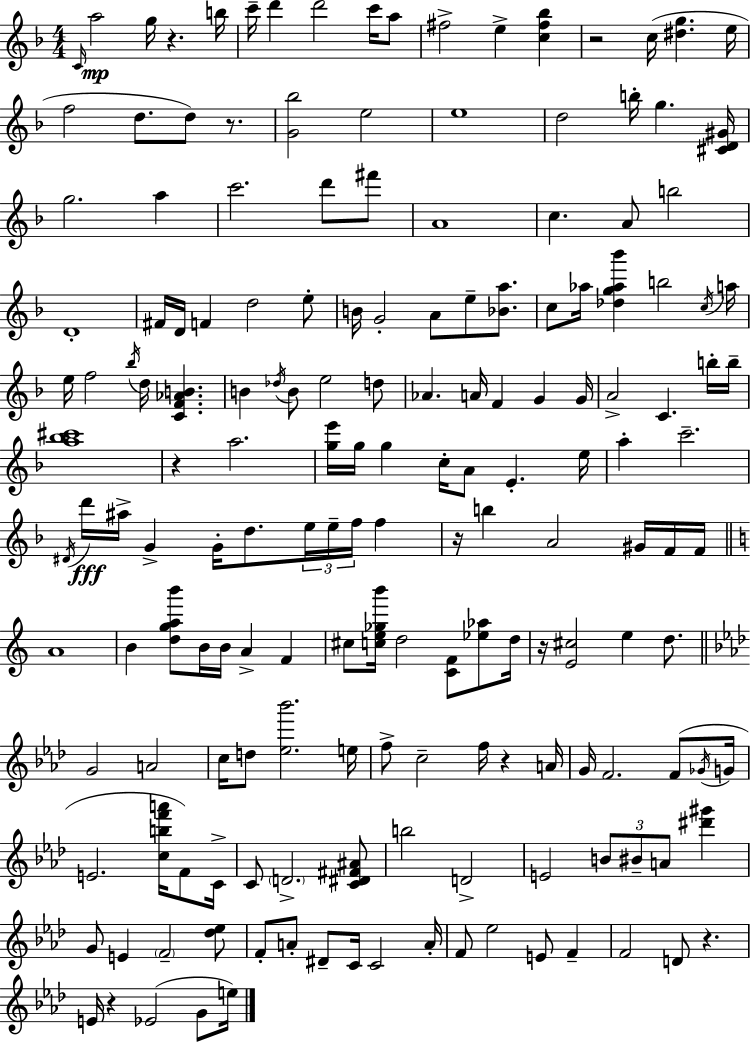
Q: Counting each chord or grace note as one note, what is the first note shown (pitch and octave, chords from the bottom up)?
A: C4